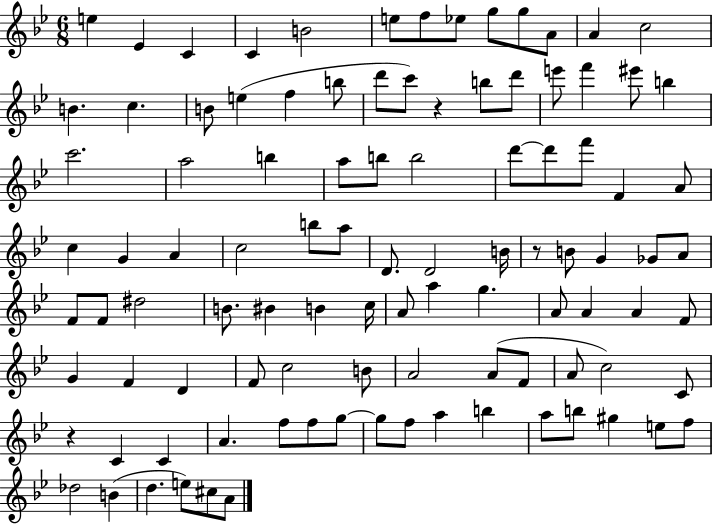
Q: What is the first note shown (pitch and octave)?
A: E5